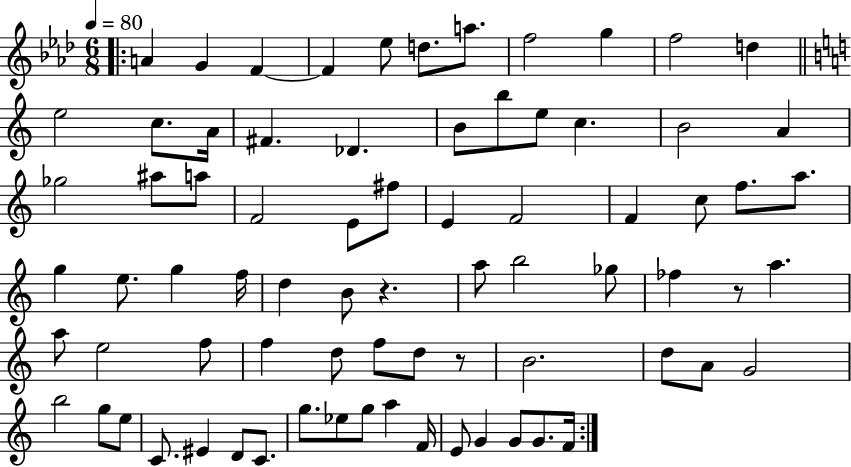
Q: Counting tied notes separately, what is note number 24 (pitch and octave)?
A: A#5